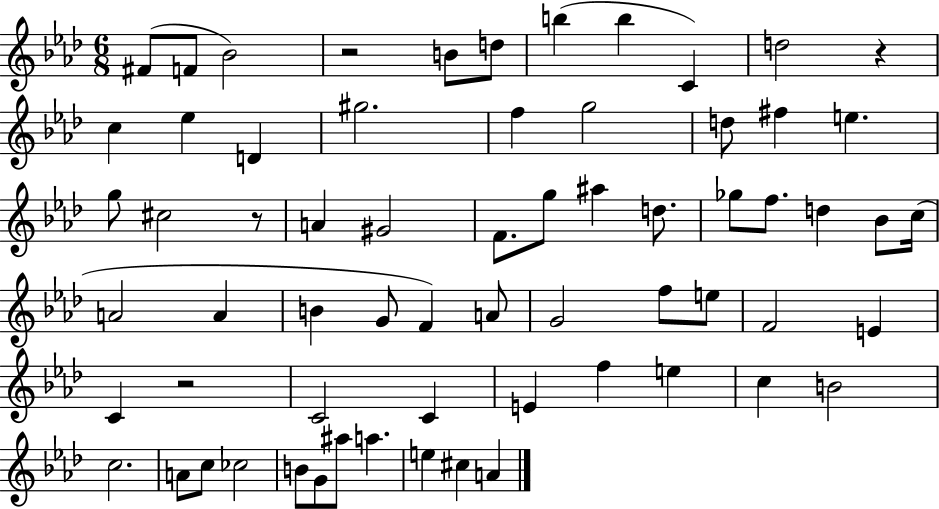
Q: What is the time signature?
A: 6/8